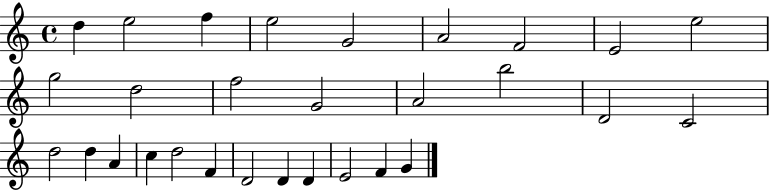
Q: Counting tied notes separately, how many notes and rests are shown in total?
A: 29